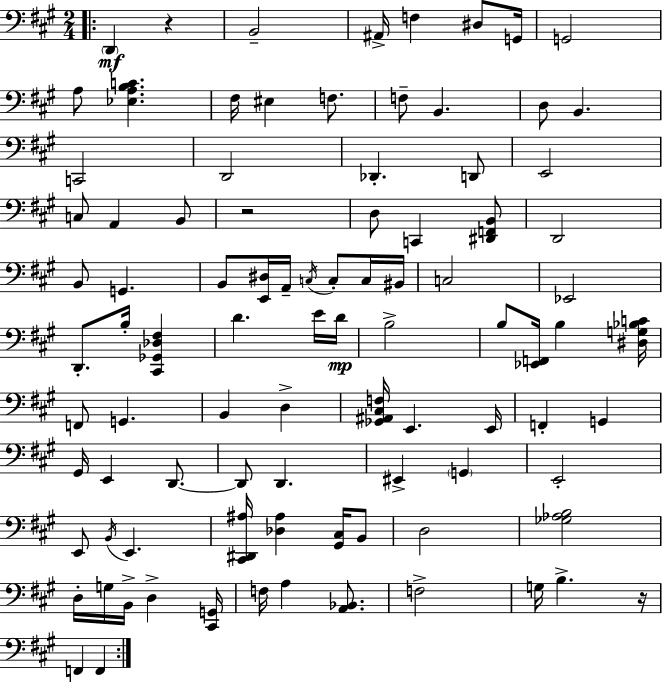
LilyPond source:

{
  \clef bass
  \numericTimeSignature
  \time 2/4
  \key a \major
  \repeat volta 2 { \bar ".|:" \parenthesize d,4\mf r4 | b,2-- | ais,16-> f4 dis8 g,16 | g,2 | \break a8 <ees a b c'>4. | fis16 eis4 f8. | f8-- b,4. | d8 b,4. | \break c,2 | d,2 | des,4.-. d,8 | e,2 | \break c8 a,4 b,8 | r2 | d8 c,4 <dis, f, b,>8 | d,2 | \break b,8 g,4. | b,8 <e, dis>16 a,16-- \acciaccatura { c16 } c8-. c16 bis,16 | c2 | ees,2 | \break d,8.-. b16-. <cis, ges, des fis>4 | d'4. e'16 d'16\mp | b2-> | b8 <ees, f,>16 b4 <dis g bes c'>16 | \break f,8 g,4. | b,4 d4-> | <ges, ais, cis f>16 e,4. e,16 | f,4-. g,4 | \break gis,16 e,4 d,8.~ | d,8 d,4. | eis,4-> \parenthesize g,4 | e,2-. | \break e,8 \acciaccatura { b,16 } e,4. | <cis, dis, ais>16 <des ais>4 <gis, cis>16 b,8 | d2 | <ges aes b>2 | \break d16-. g16 b,16-> d4-> <cis, g,>16 | f16 a4 <a, bes,>8. | f2-> | g16 b4.-> r16 | \break f,4 f,4 | }
}